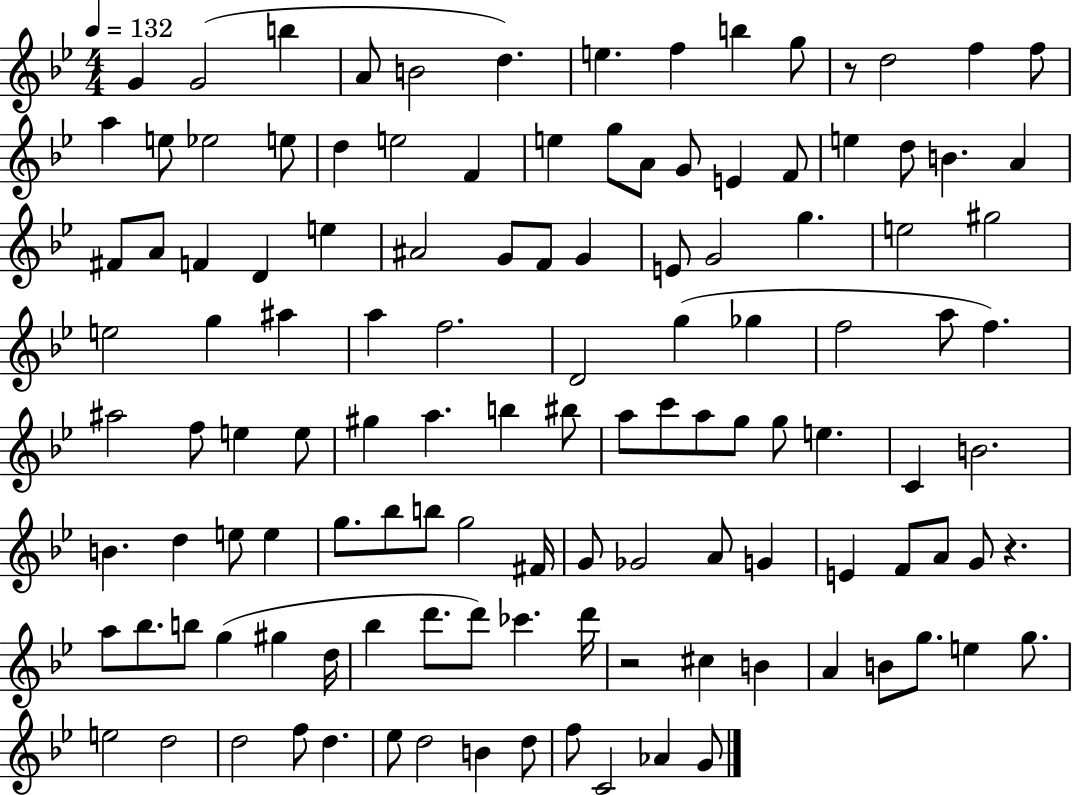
G4/q G4/h B5/q A4/e B4/h D5/q. E5/q. F5/q B5/q G5/e R/e D5/h F5/q F5/e A5/q E5/e Eb5/h E5/e D5/q E5/h F4/q E5/q G5/e A4/e G4/e E4/q F4/e E5/q D5/e B4/q. A4/q F#4/e A4/e F4/q D4/q E5/q A#4/h G4/e F4/e G4/q E4/e G4/h G5/q. E5/h G#5/h E5/h G5/q A#5/q A5/q F5/h. D4/h G5/q Gb5/q F5/h A5/e F5/q. A#5/h F5/e E5/q E5/e G#5/q A5/q. B5/q B#5/e A5/e C6/e A5/e G5/e G5/e E5/q. C4/q B4/h. B4/q. D5/q E5/e E5/q G5/e. Bb5/e B5/e G5/h F#4/s G4/e Gb4/h A4/e G4/q E4/q F4/e A4/e G4/e R/q. A5/e Bb5/e. B5/e G5/q G#5/q D5/s Bb5/q D6/e. D6/e Cb6/q. D6/s R/h C#5/q B4/q A4/q B4/e G5/e. E5/q G5/e. E5/h D5/h D5/h F5/e D5/q. Eb5/e D5/h B4/q D5/e F5/e C4/h Ab4/q G4/e